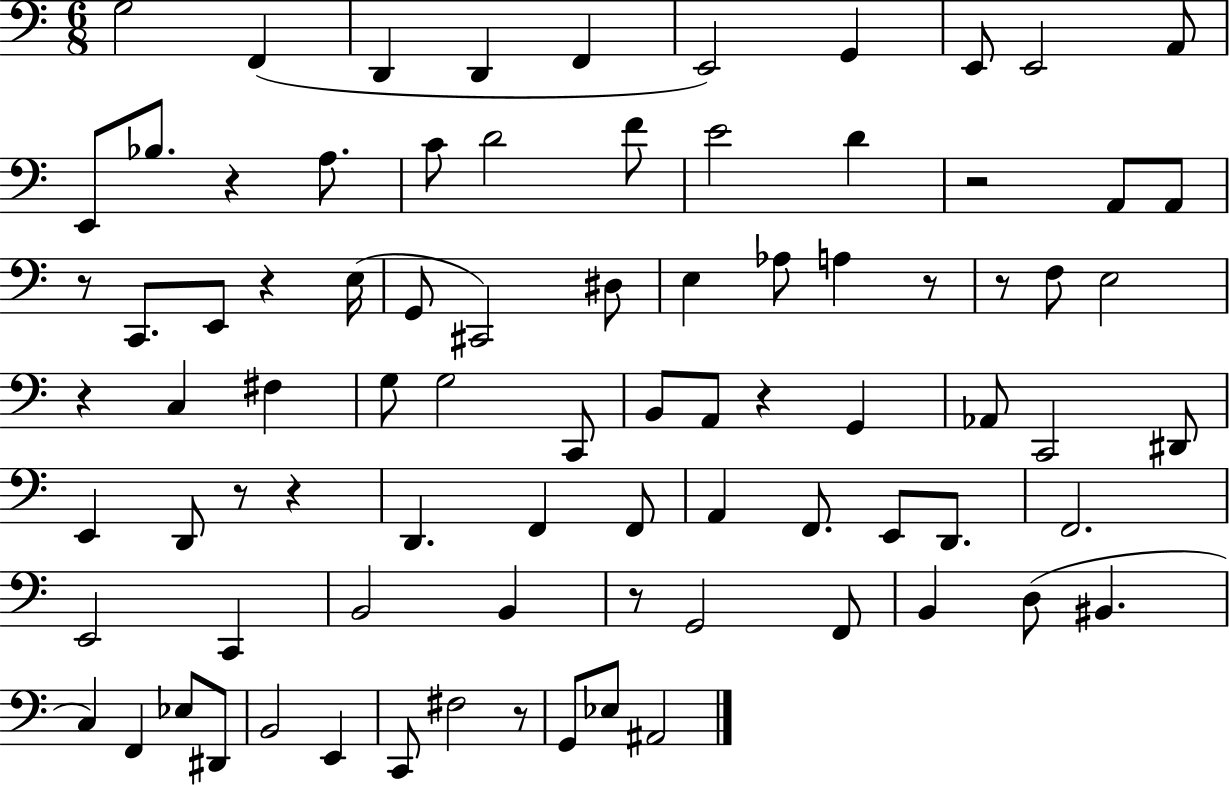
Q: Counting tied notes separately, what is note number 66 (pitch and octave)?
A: B2